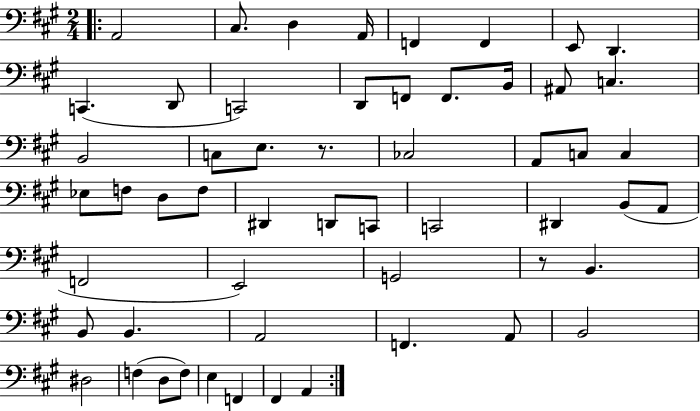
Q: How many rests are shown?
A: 2